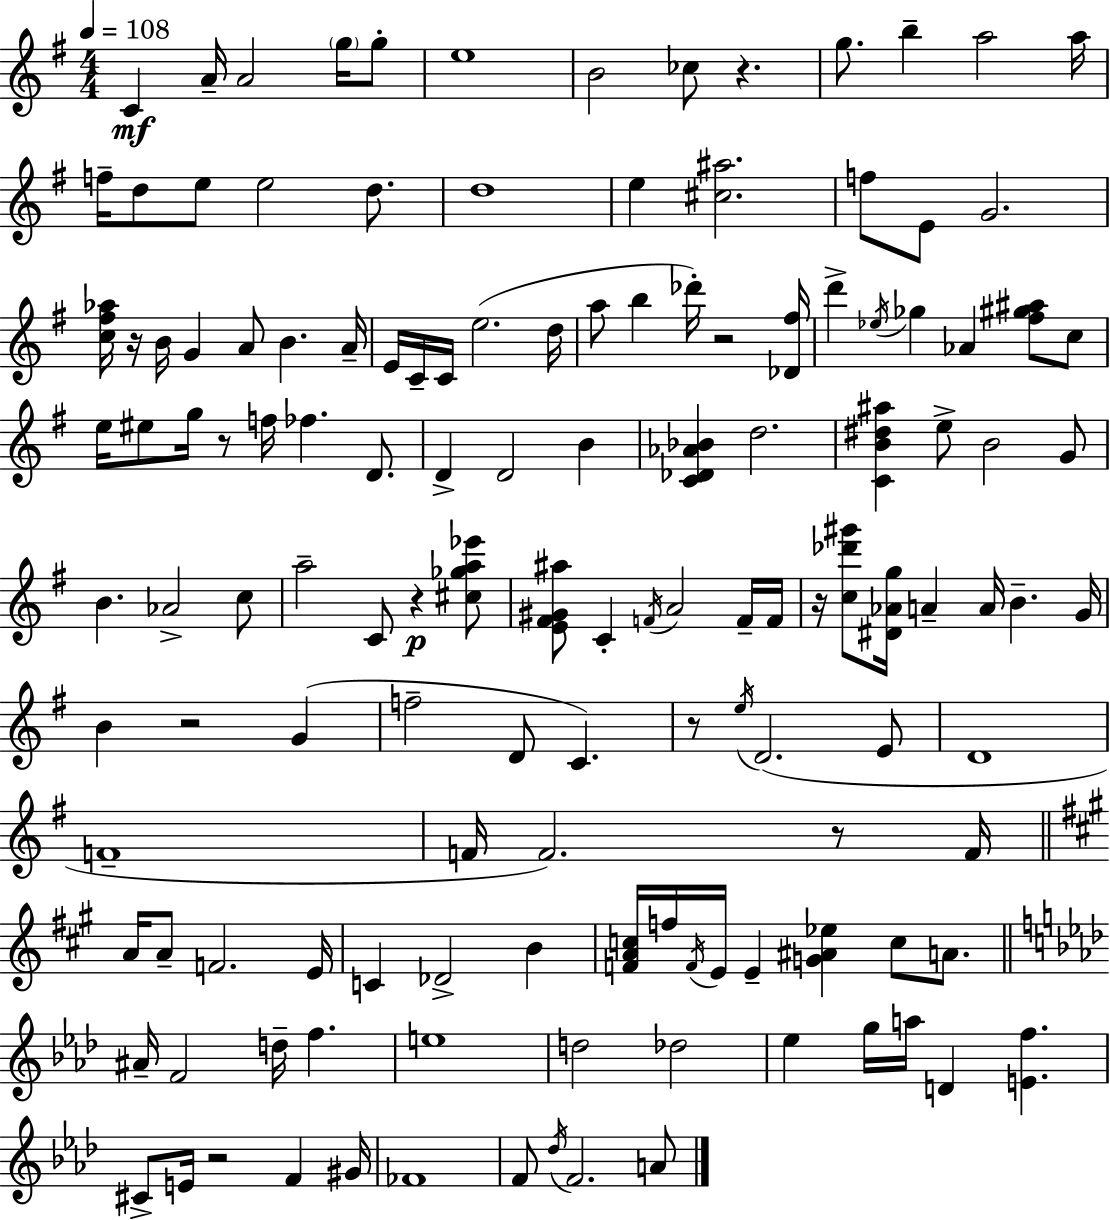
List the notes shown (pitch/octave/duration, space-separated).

C4/q A4/s A4/h G5/s G5/e E5/w B4/h Cb5/e R/q. G5/e. B5/q A5/h A5/s F5/s D5/e E5/e E5/h D5/e. D5/w E5/q [C#5,A#5]/h. F5/e E4/e G4/h. [C5,F#5,Ab5]/s R/s B4/s G4/q A4/e B4/q. A4/s E4/s C4/s C4/s E5/h. D5/s A5/e B5/q Db6/s R/h [Db4,F#5]/s D6/q {Eb5/s} Gb5/q Ab4/q [F#5,G#5,A#5]/e C5/e E5/s E#5/e G5/s R/e F5/s Fb5/q. D4/e. D4/q D4/h B4/q [C4,Db4,Ab4,Bb4]/q D5/h. [C4,B4,D#5,A#5]/q E5/e B4/h G4/e B4/q. Ab4/h C5/e A5/h C4/e R/q [C#5,Gb5,A5,Eb6]/e [E4,F#4,G#4,A#5]/e C4/q {F4/s} A4/h F4/s F4/s R/s [C5,Db6,G#6]/e [D#4,Ab4,G5]/s A4/q A4/s B4/q. G4/s B4/q R/h G4/q F5/h D4/e C4/q. R/e {E5/s} D4/h. E4/e D4/w F4/w F4/s F4/h. R/e F4/s A4/s A4/e F4/h. E4/s C4/q Db4/h B4/q [F4,A4,C5]/s F5/s {F4/s} E4/s E4/q [G4,A#4,Eb5]/q C5/e A4/e. A#4/s F4/h D5/s F5/q. E5/w D5/h Db5/h Eb5/q G5/s A5/s D4/q [E4,F5]/q. C#4/e E4/s R/h F4/q G#4/s Fb4/w F4/e {Db5/s} F4/h. A4/e